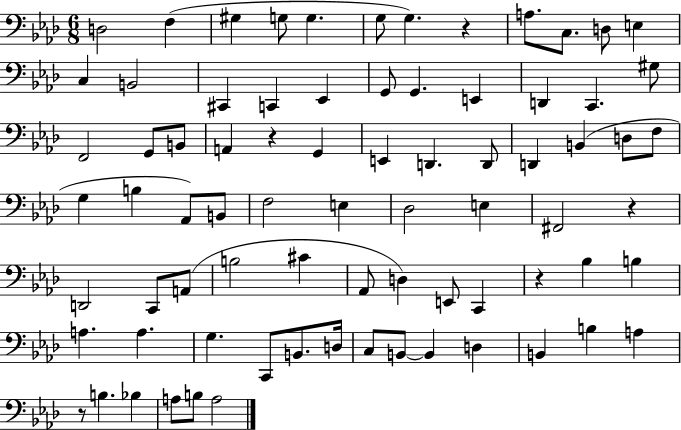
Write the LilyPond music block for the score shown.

{
  \clef bass
  \numericTimeSignature
  \time 6/8
  \key aes \major
  d2 f4( | gis4 g8 g4. | g8 g4.) r4 | a8. c8. d8 e4 | \break c4 b,2 | cis,4 c,4 ees,4 | g,8 g,4. e,4 | d,4 c,4. gis8 | \break f,2 g,8 b,8 | a,4 r4 g,4 | e,4 d,4. d,8 | d,4 b,4( d8 f8 | \break g4 b4 aes,8) b,8 | f2 e4 | des2 e4 | fis,2 r4 | \break d,2 c,8 a,8( | b2 cis'4 | aes,8 d4) e,8 c,4 | r4 bes4 b4 | \break a4. a4. | g4. c,8 b,8. d16 | c8 b,8~ b,4 d4 | b,4 b4 a4 | \break r8 b4. bes4 | a8 b8 a2 | \bar "|."
}